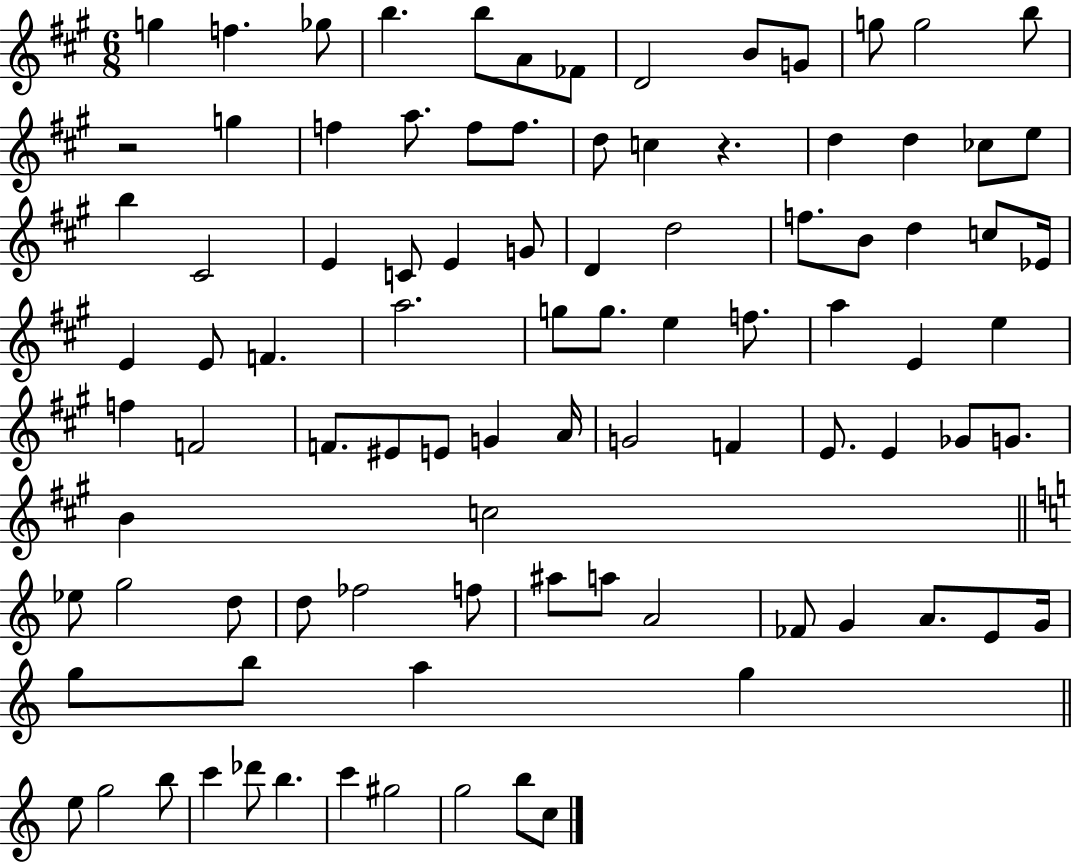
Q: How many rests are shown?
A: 2